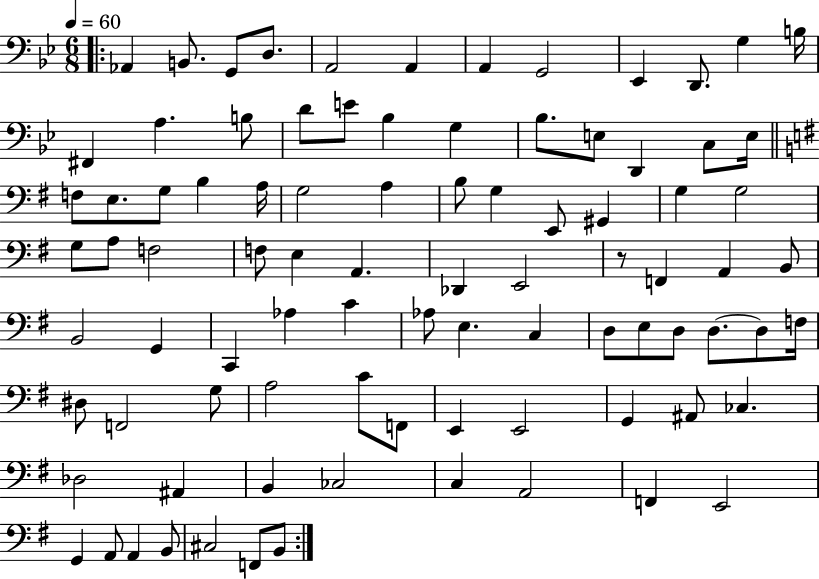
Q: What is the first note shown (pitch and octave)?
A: Ab2